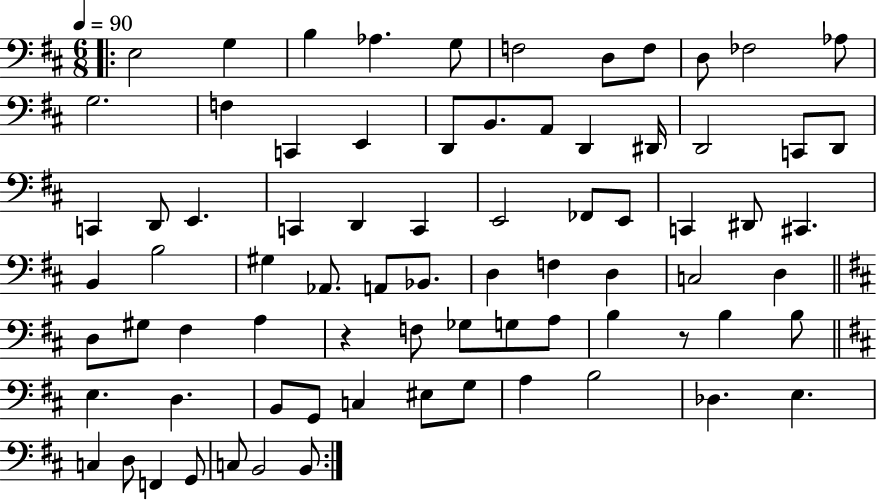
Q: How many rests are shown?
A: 2